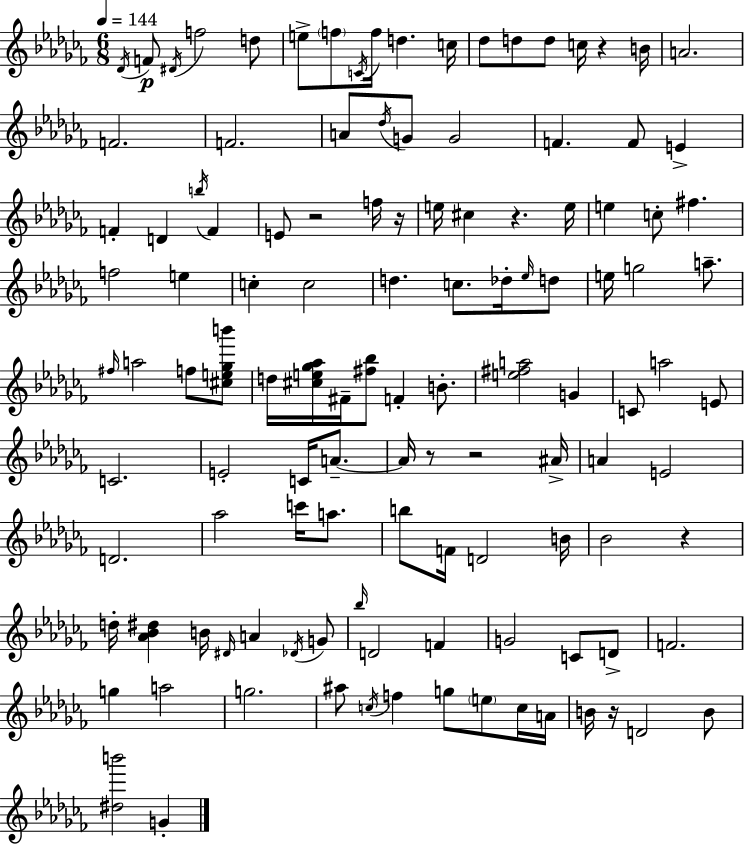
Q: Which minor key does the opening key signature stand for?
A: Ab minor